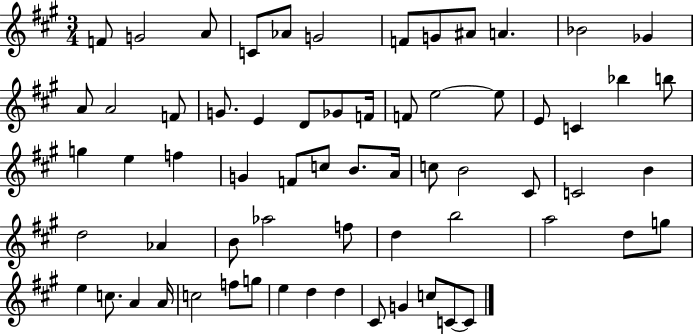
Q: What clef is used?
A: treble